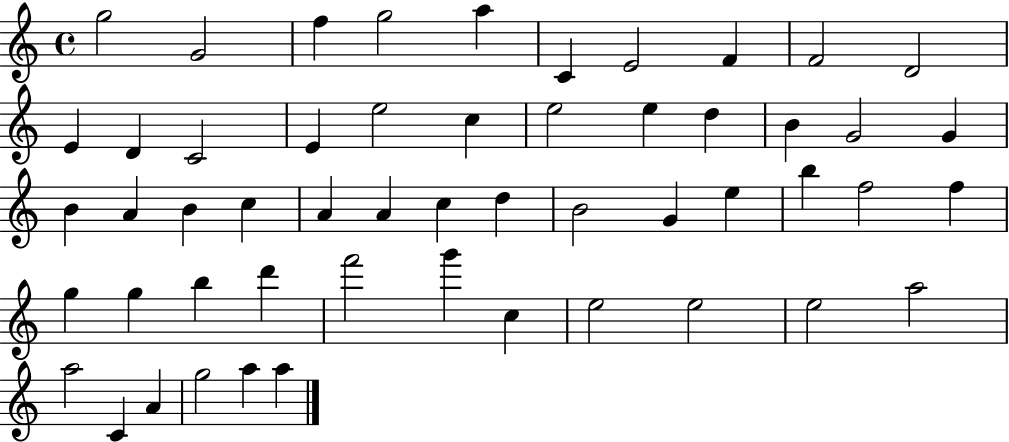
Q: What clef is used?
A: treble